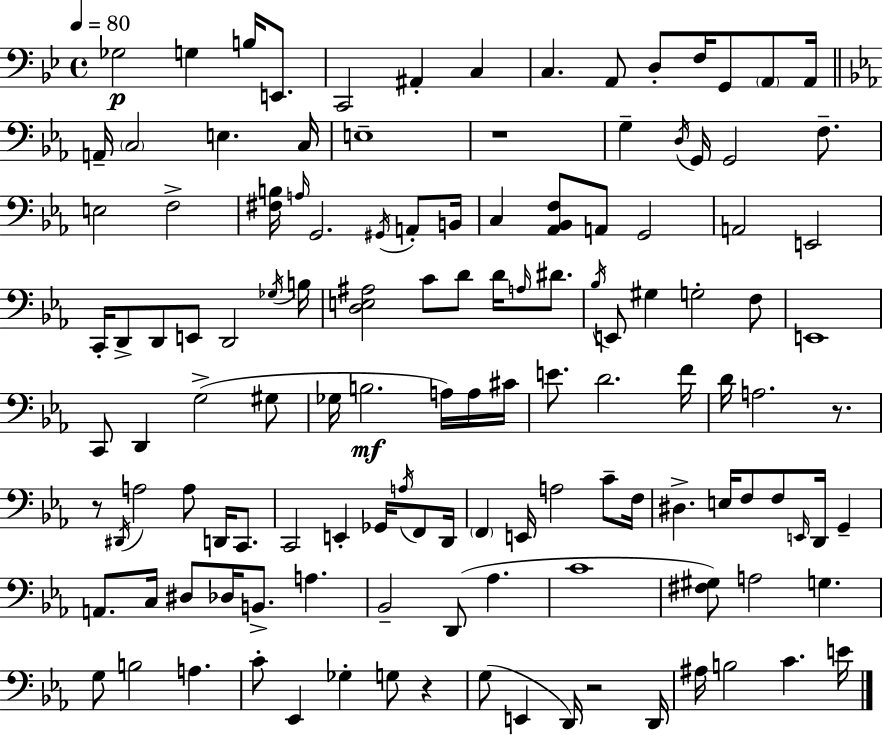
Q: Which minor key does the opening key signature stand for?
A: G minor